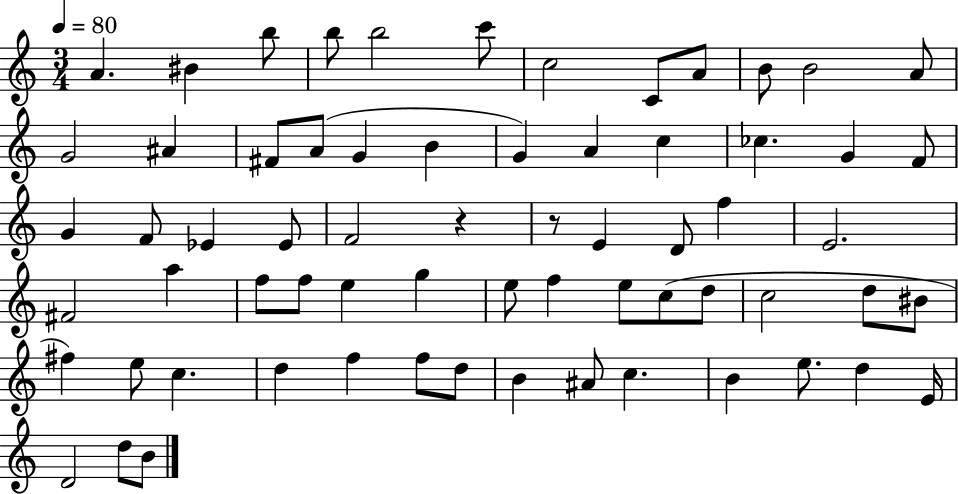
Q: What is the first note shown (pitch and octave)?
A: A4